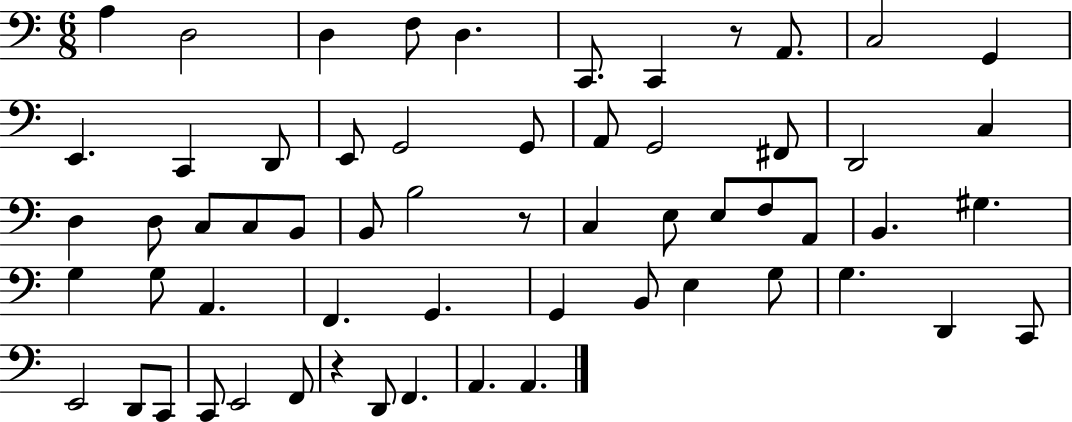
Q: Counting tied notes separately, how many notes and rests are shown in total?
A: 60